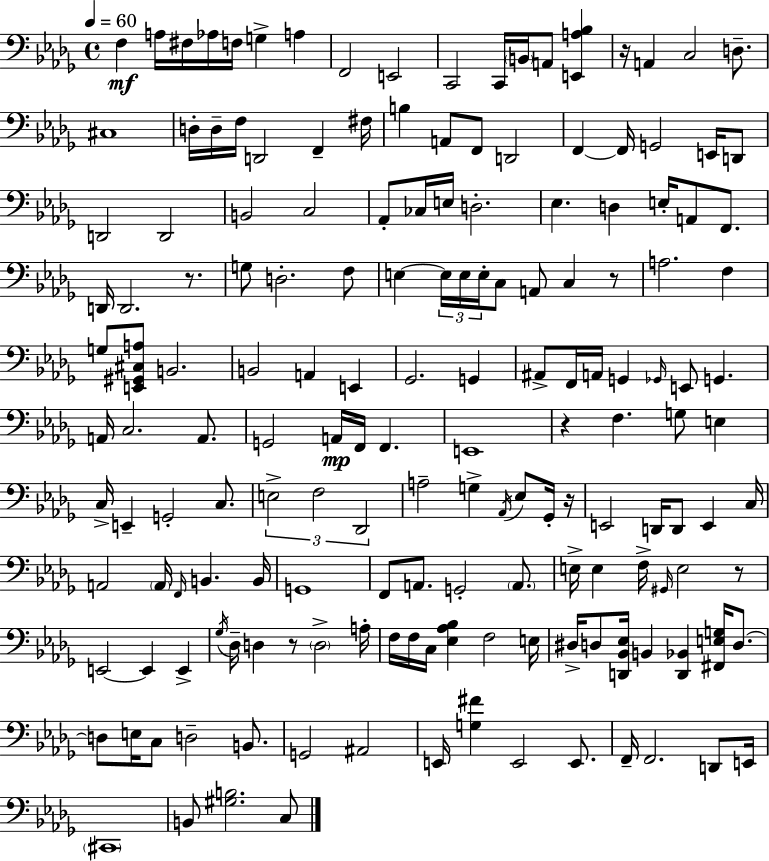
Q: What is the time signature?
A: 4/4